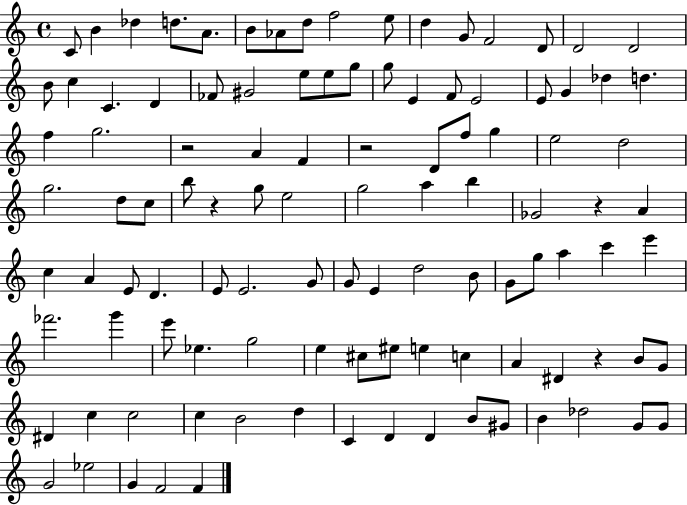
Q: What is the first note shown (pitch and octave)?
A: C4